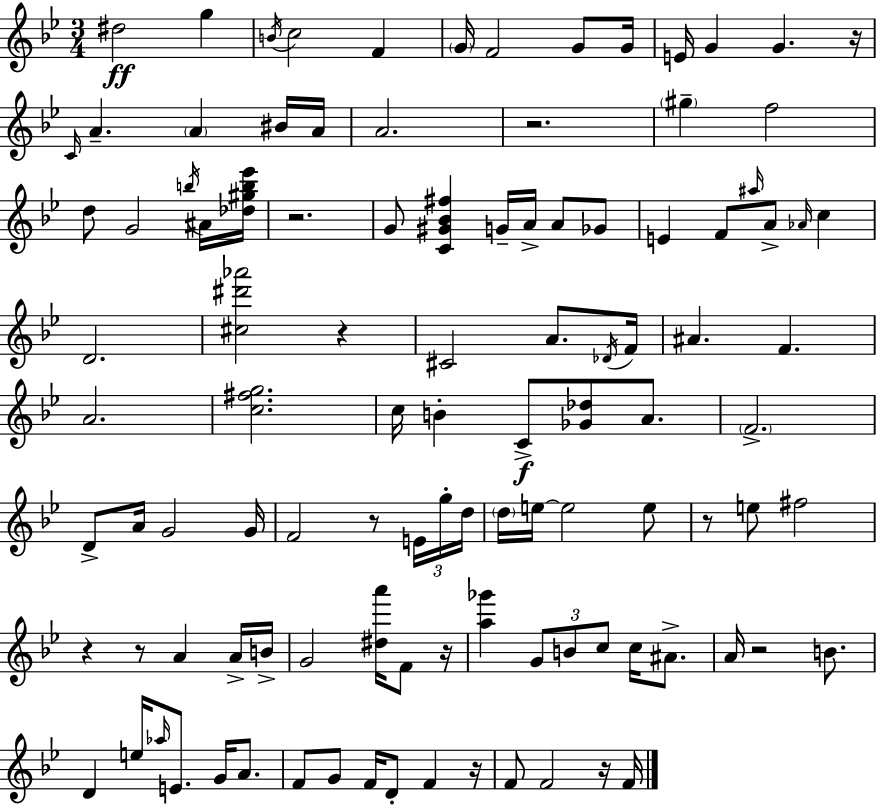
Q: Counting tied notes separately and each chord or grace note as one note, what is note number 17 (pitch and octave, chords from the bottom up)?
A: A4